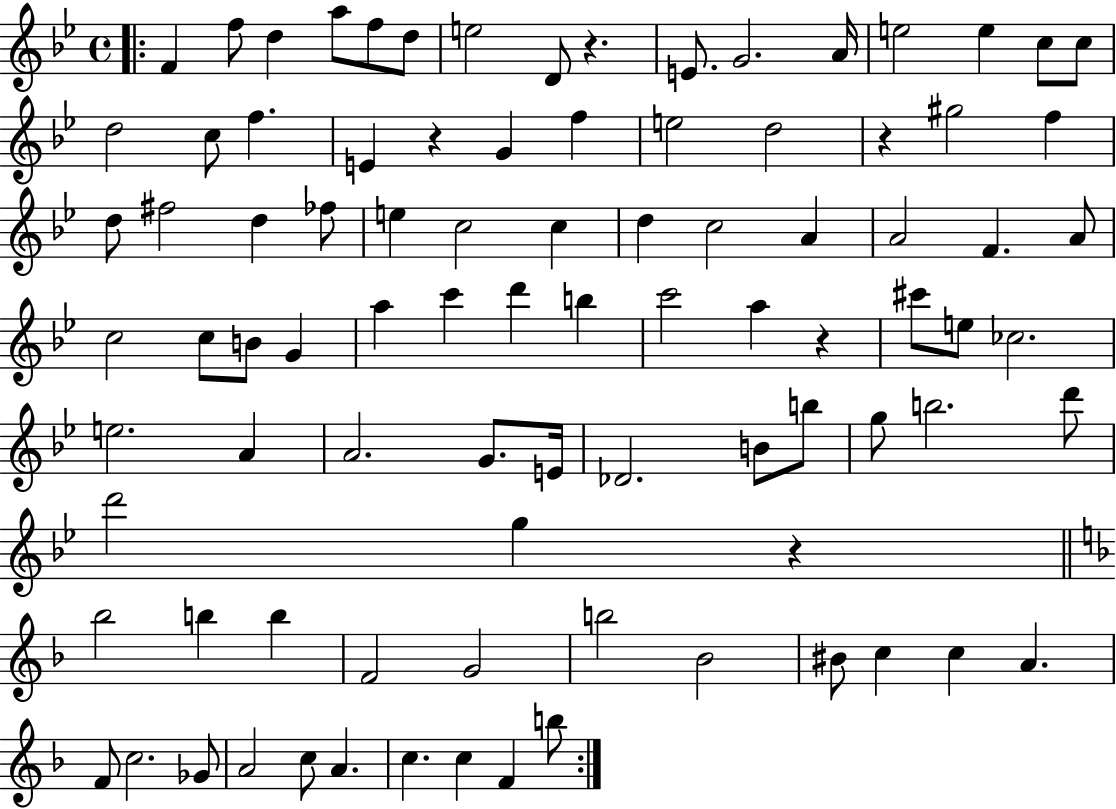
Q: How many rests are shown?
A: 5